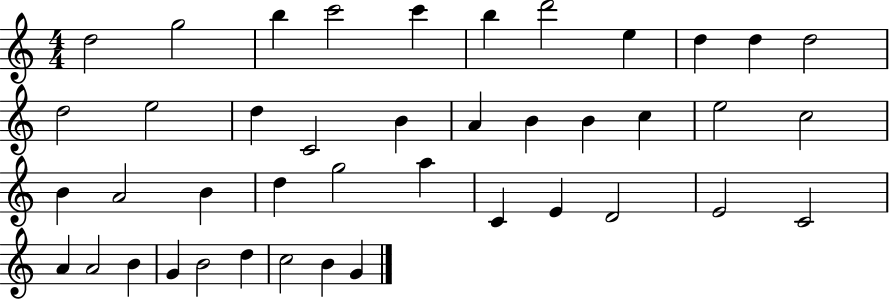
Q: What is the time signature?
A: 4/4